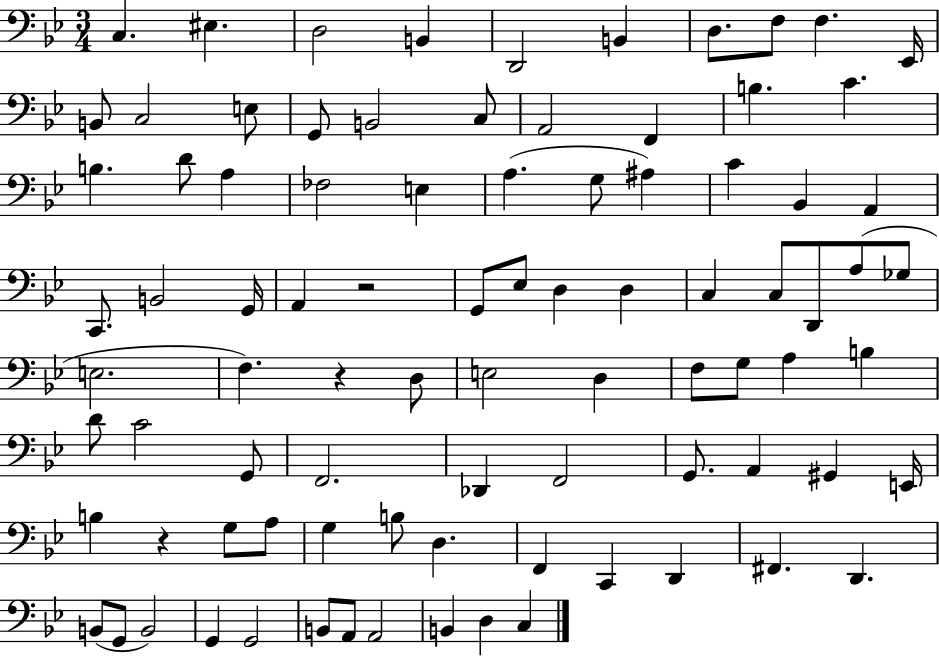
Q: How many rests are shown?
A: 3